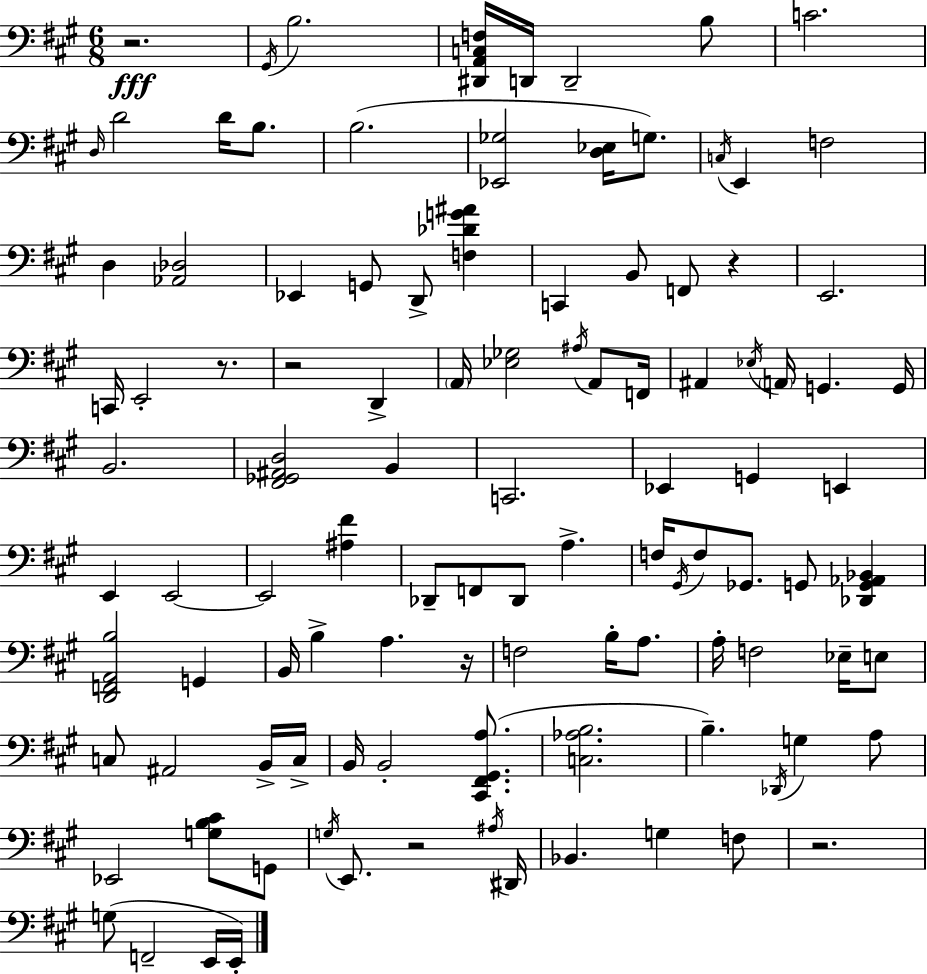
R/h. {G#2/s} B3/h. [D#2,A2,C3,F3]/s D2/s D2/h B3/e C4/h. {D3/s} D4/h D4/s B3/e. B3/h. [Eb2,Gb3]/h [D3,Eb3]/s G3/e. {C3/s} E2/q F3/h D3/q [Ab2,Db3]/h Eb2/q G2/e D2/e [F3,Db4,G4,A#4]/q C2/q B2/e F2/e R/q E2/h. C2/s E2/h R/e. R/h D2/q A2/s [Eb3,Gb3]/h {A#3/s} A2/e F2/s A#2/q {Eb3/s} A2/s G2/q. G2/s B2/h. [F#2,Gb2,A#2,D3]/h B2/q C2/h. Eb2/q G2/q E2/q E2/q E2/h E2/h [A#3,F#4]/q Db2/e F2/e Db2/e A3/q. F3/s {G#2/s} F3/e Gb2/e. G2/e [Db2,G2,Ab2,Bb2]/q [D2,F2,A2,B3]/h G2/q B2/s B3/q A3/q. R/s F3/h B3/s A3/e. A3/s F3/h Eb3/s E3/e C3/e A#2/h B2/s C3/s B2/s B2/h [C#2,F#2,G#2,A3]/e. [C3,Ab3,B3]/h. B3/q. {Db2/s} G3/q A3/e Eb2/h [G3,B3,C#4]/e G2/e {G3/s} E2/e. R/h {A#3/s} D#2/s Bb2/q. G3/q F3/e R/h. G3/e F2/h E2/s E2/s